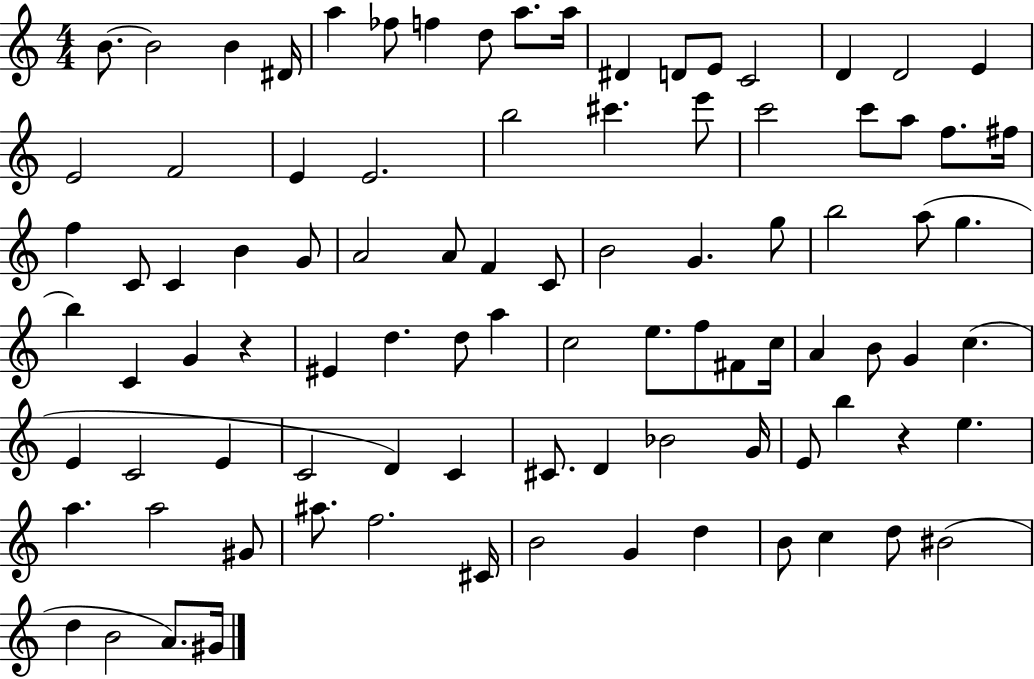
{
  \clef treble
  \numericTimeSignature
  \time 4/4
  \key c \major
  b'8.~ b'2 b'4 dis'16 | a''4 fes''8 f''4 d''8 a''8. a''16 | dis'4 d'8 e'8 c'2 | d'4 d'2 e'4 | \break e'2 f'2 | e'4 e'2. | b''2 cis'''4. e'''8 | c'''2 c'''8 a''8 f''8. fis''16 | \break f''4 c'8 c'4 b'4 g'8 | a'2 a'8 f'4 c'8 | b'2 g'4. g''8 | b''2 a''8( g''4. | \break b''4) c'4 g'4 r4 | eis'4 d''4. d''8 a''4 | c''2 e''8. f''8 fis'8 c''16 | a'4 b'8 g'4 c''4.( | \break e'4 c'2 e'4 | c'2 d'4) c'4 | cis'8. d'4 bes'2 g'16 | e'8 b''4 r4 e''4. | \break a''4. a''2 gis'8 | ais''8. f''2. cis'16 | b'2 g'4 d''4 | b'8 c''4 d''8 bis'2( | \break d''4 b'2 a'8.) gis'16 | \bar "|."
}